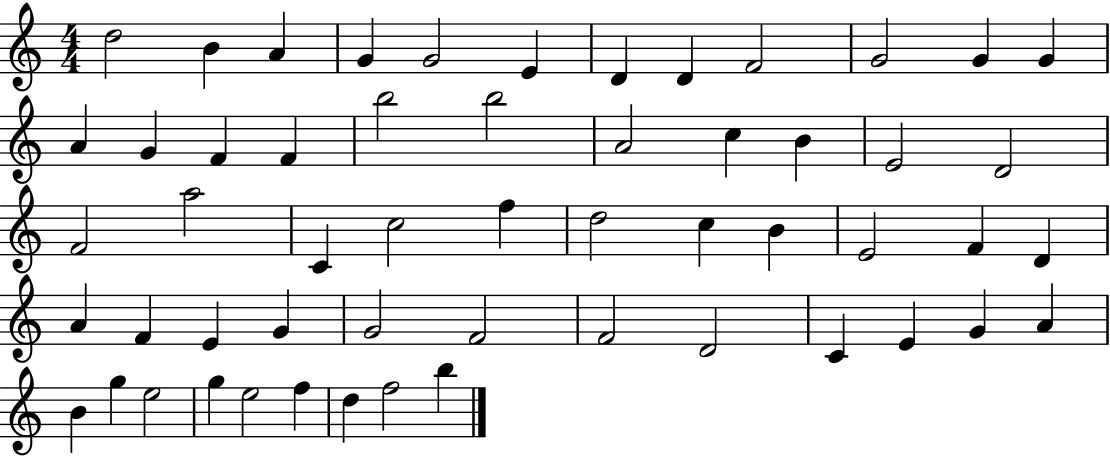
{
  \clef treble
  \numericTimeSignature
  \time 4/4
  \key c \major
  d''2 b'4 a'4 | g'4 g'2 e'4 | d'4 d'4 f'2 | g'2 g'4 g'4 | \break a'4 g'4 f'4 f'4 | b''2 b''2 | a'2 c''4 b'4 | e'2 d'2 | \break f'2 a''2 | c'4 c''2 f''4 | d''2 c''4 b'4 | e'2 f'4 d'4 | \break a'4 f'4 e'4 g'4 | g'2 f'2 | f'2 d'2 | c'4 e'4 g'4 a'4 | \break b'4 g''4 e''2 | g''4 e''2 f''4 | d''4 f''2 b''4 | \bar "|."
}